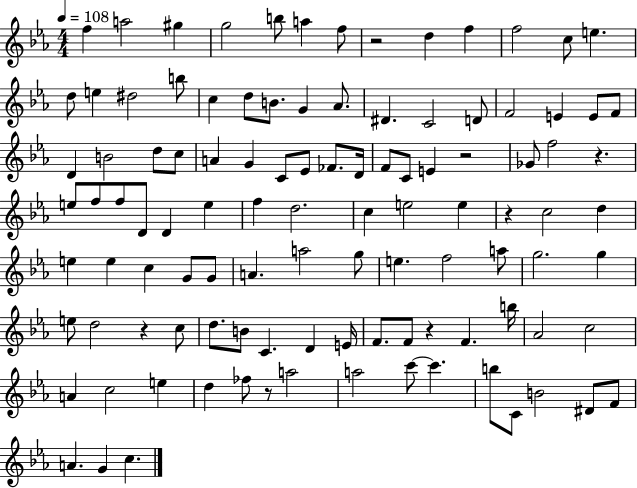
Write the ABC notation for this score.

X:1
T:
M:4/4
L:1/8
Q:1/4=108
K:Eb
f2 =a4 ^g2 | g4 =b =a2 f | z4 d2 f2 | f4 c =e3 |
d =e2 ^d4 =b | c2 d =B3/2 G2 A3/2 | ^D3 C4 =D | F4 =E2 =E F |
D2 =B4 d c | =A2 G2 C E _F3/2 D/2 | F C =E2 z4 | _G f4 z3 |
=e f f D D2 =e2 | f2 d6 | c2 =e4 =e2 | z2 c4 d2 |
=e2 =e2 c2 G G | =A3 =a4 g | =e3 f4 =a | g6 g2 |
=e d4 z2 c | d3/2 =B C3 D2 =E/2 | F3/2 F z2 F3 =b/2 | A4 c4 |
=A2 c4 =e2 | d2 _f z =a4 | =a4 c'- c'3 | =b C =B4 ^D F |
=A3 G2 c3 |]